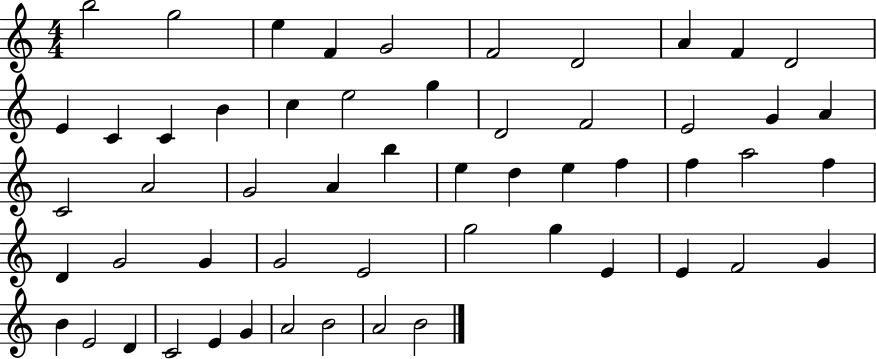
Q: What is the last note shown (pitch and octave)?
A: B4